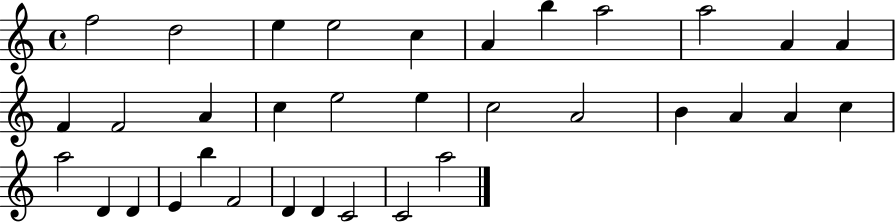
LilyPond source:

{
  \clef treble
  \time 4/4
  \defaultTimeSignature
  \key c \major
  f''2 d''2 | e''4 e''2 c''4 | a'4 b''4 a''2 | a''2 a'4 a'4 | \break f'4 f'2 a'4 | c''4 e''2 e''4 | c''2 a'2 | b'4 a'4 a'4 c''4 | \break a''2 d'4 d'4 | e'4 b''4 f'2 | d'4 d'4 c'2 | c'2 a''2 | \break \bar "|."
}